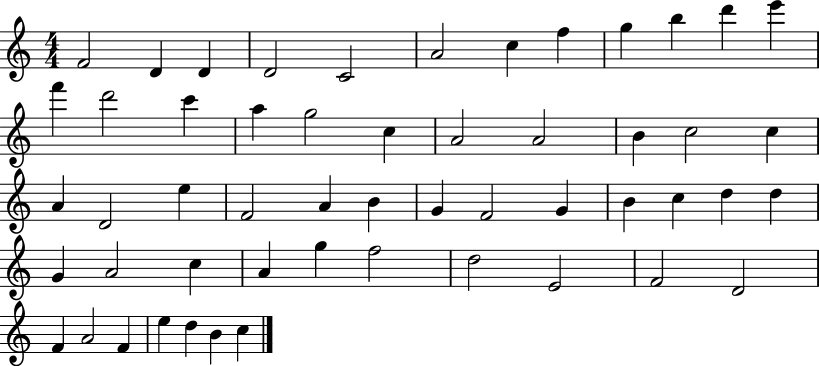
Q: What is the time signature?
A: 4/4